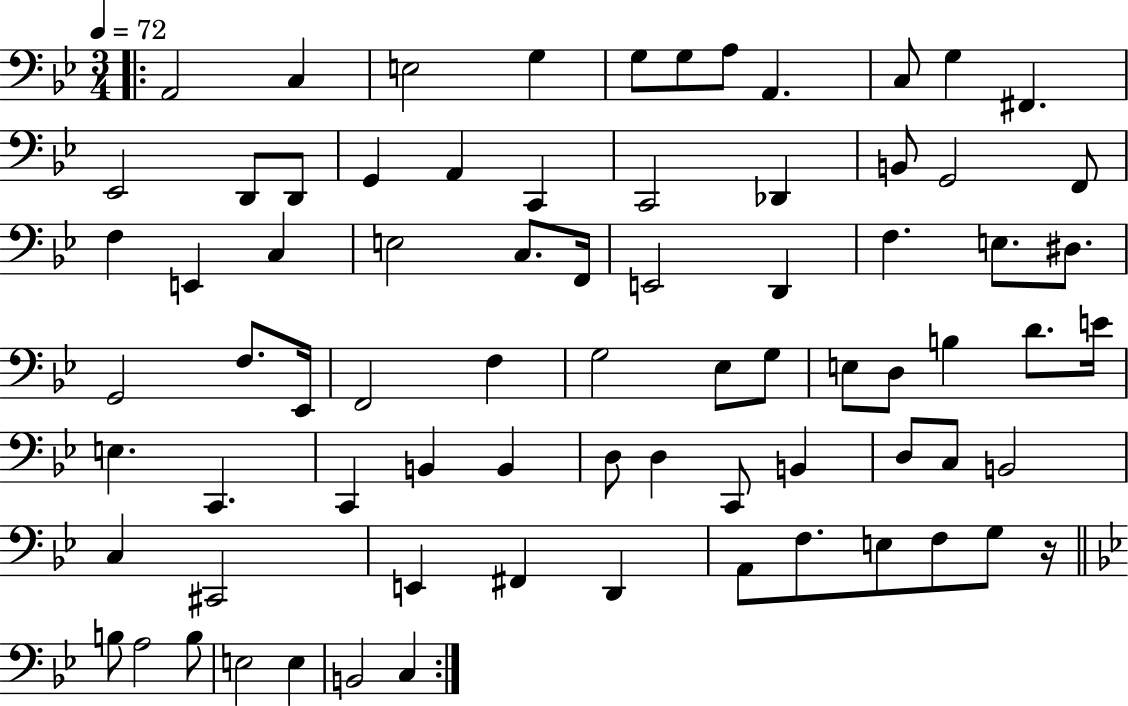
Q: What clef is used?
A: bass